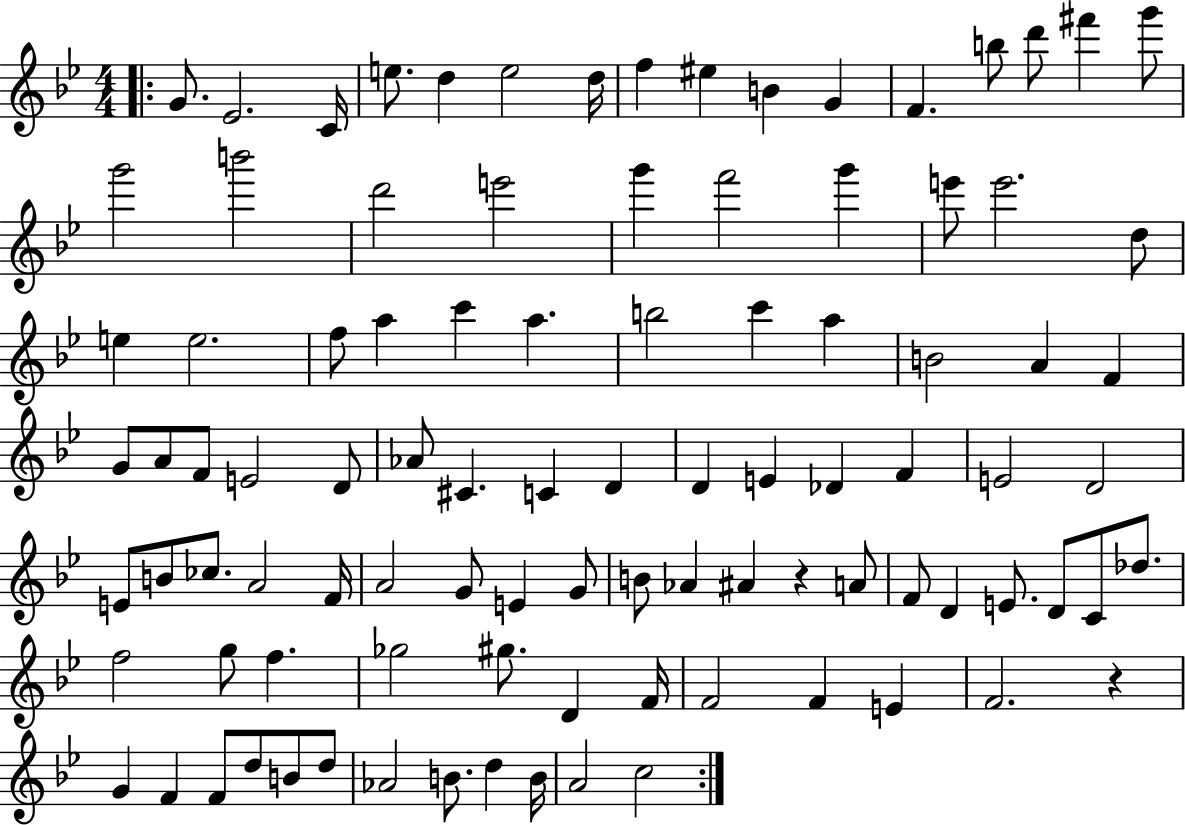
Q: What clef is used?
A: treble